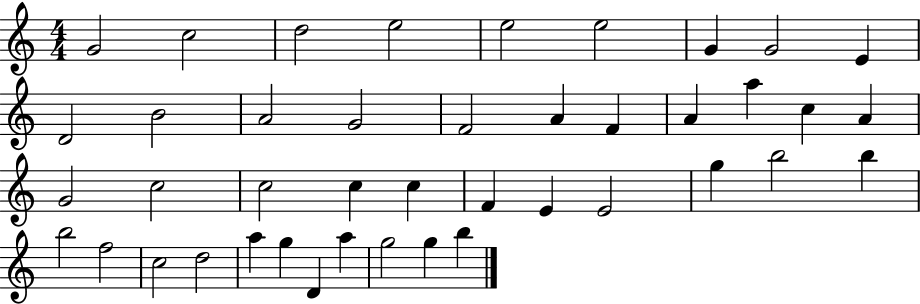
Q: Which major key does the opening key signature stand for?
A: C major